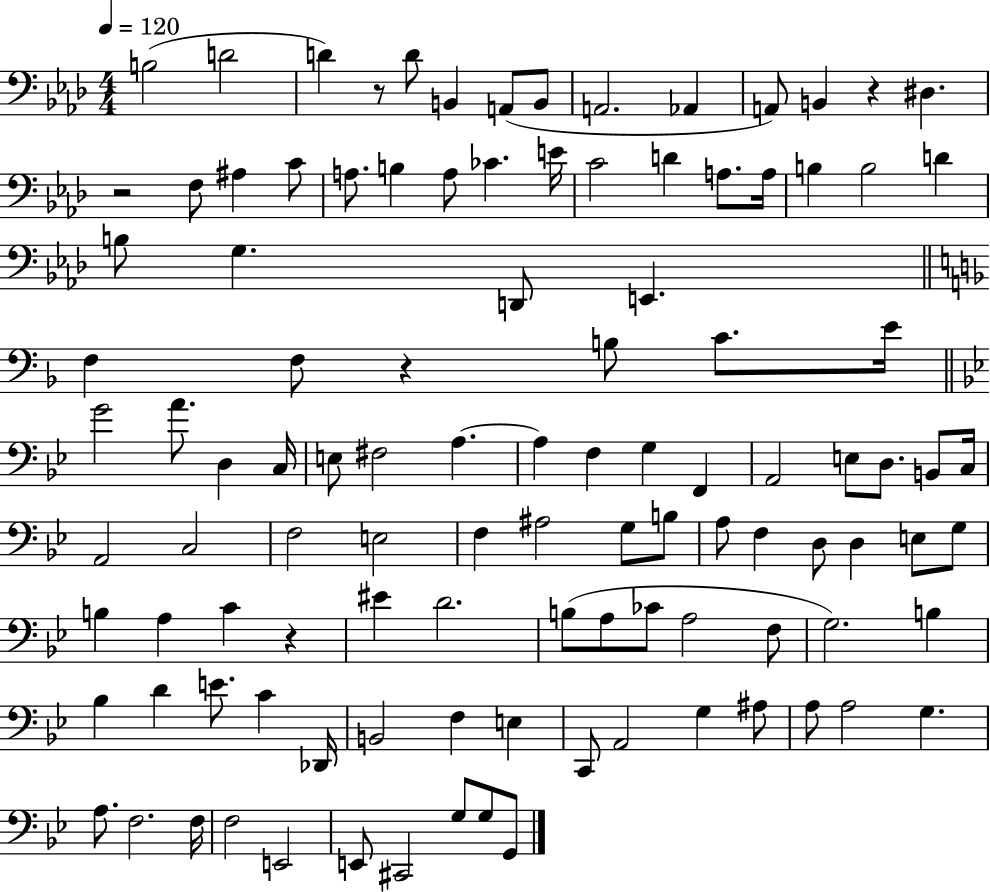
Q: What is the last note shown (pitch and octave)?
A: G2